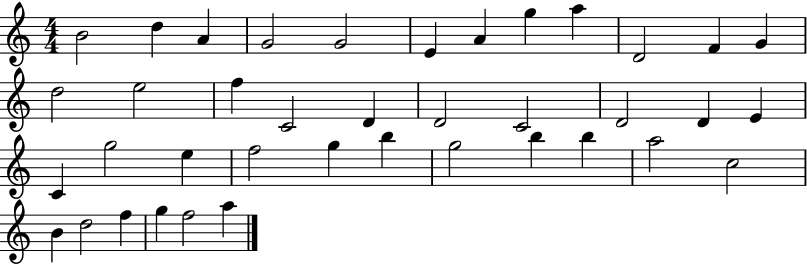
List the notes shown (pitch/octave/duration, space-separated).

B4/h D5/q A4/q G4/h G4/h E4/q A4/q G5/q A5/q D4/h F4/q G4/q D5/h E5/h F5/q C4/h D4/q D4/h C4/h D4/h D4/q E4/q C4/q G5/h E5/q F5/h G5/q B5/q G5/h B5/q B5/q A5/h C5/h B4/q D5/h F5/q G5/q F5/h A5/q